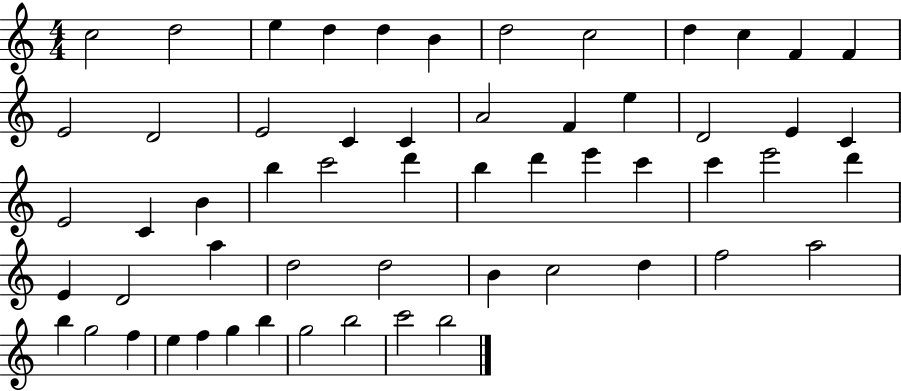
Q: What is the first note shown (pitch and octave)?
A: C5